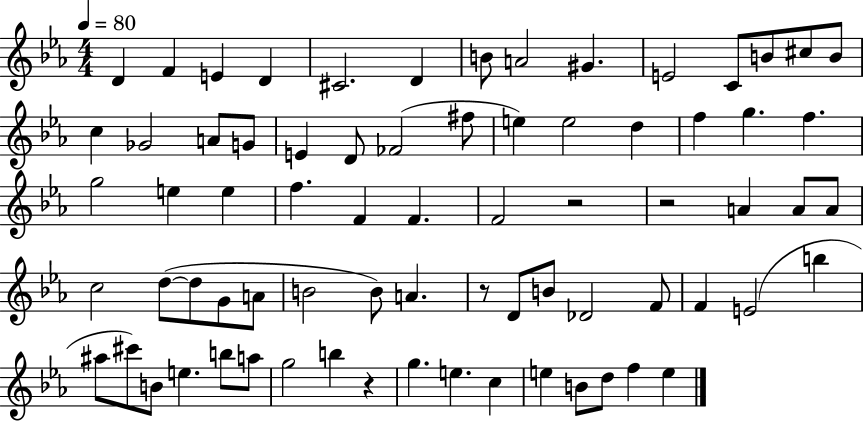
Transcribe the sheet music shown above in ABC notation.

X:1
T:
M:4/4
L:1/8
Q:1/4=80
K:Eb
D2 F2 =E2 D2 | ^C6 D2 | =B =A4 ^G3 | =E4 C =B ^c =B |
c2 _G4 =A =G | =E2 D (_F4 ^f | =e2) =e4 d2 | f2 g3 f3 |
g4 =e2 =e2 | f3 F2 F3 | F4 z4 | z4 =A2 =A =A |
c4 (d- d G =A | =B4 =B) =A3 | z D =B _D4 F | F2 (=E4 =b2 |
^a ^c') =B =e3 =b =a | g4 =b2 z2 | g3 =e3 c2 | =e2 =B d f2 =e2 |]